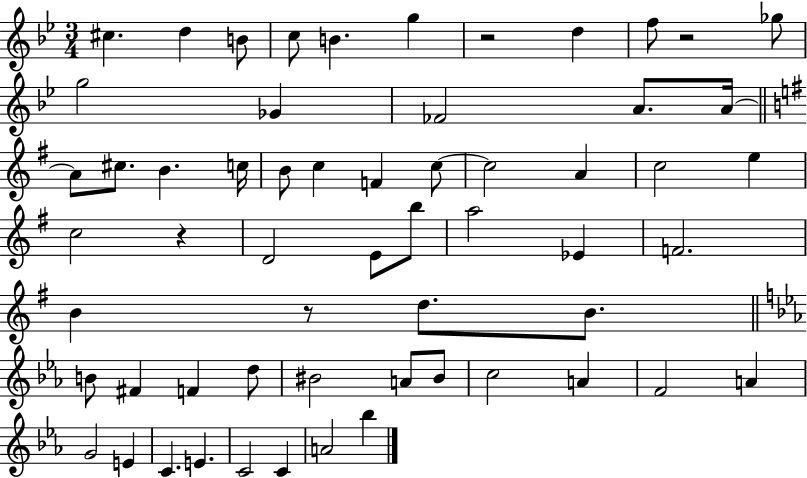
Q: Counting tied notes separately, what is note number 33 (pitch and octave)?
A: F4